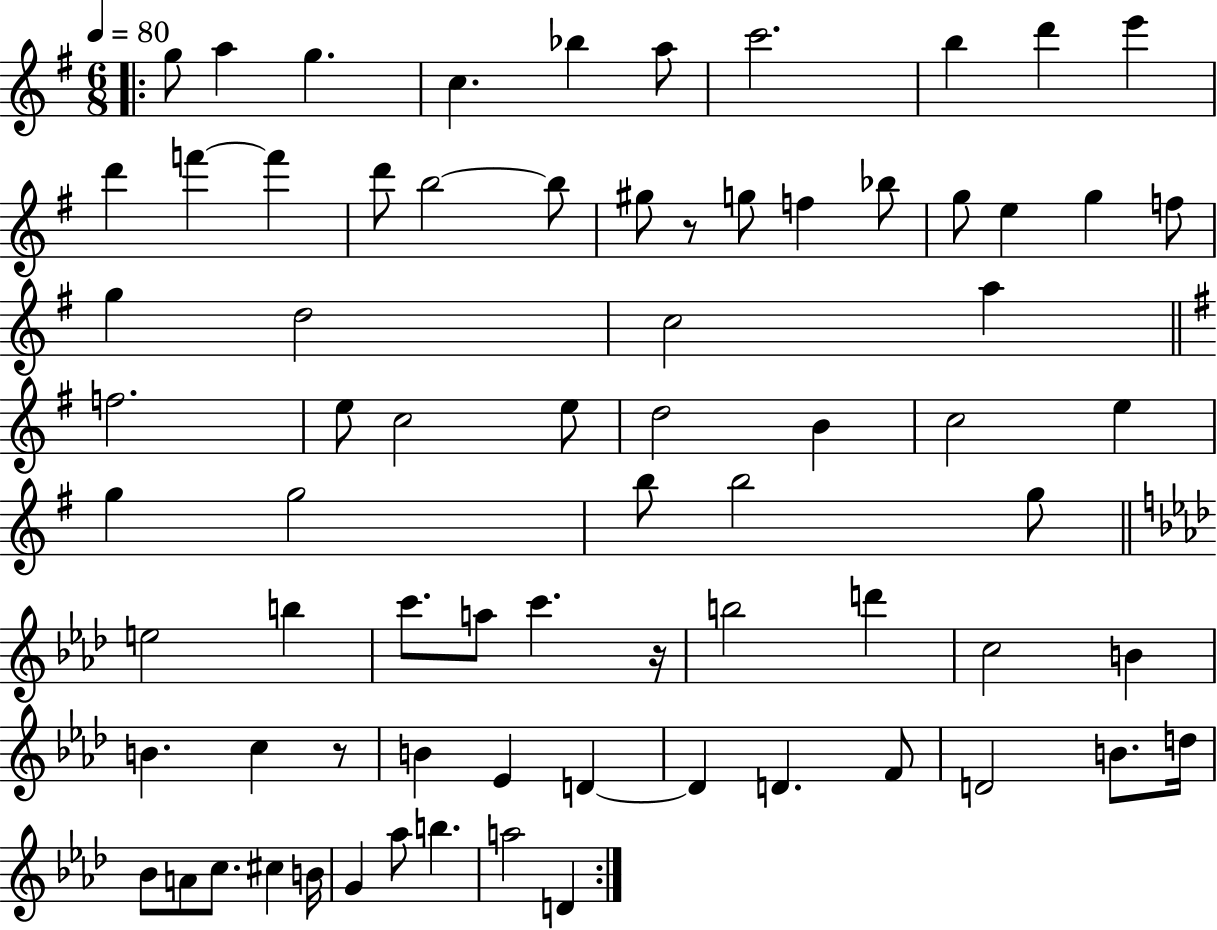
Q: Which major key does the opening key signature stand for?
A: G major